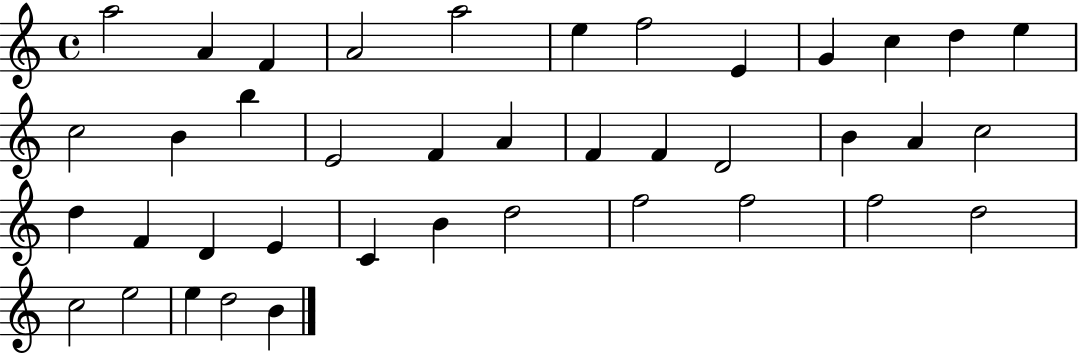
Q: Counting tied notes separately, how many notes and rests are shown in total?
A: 40